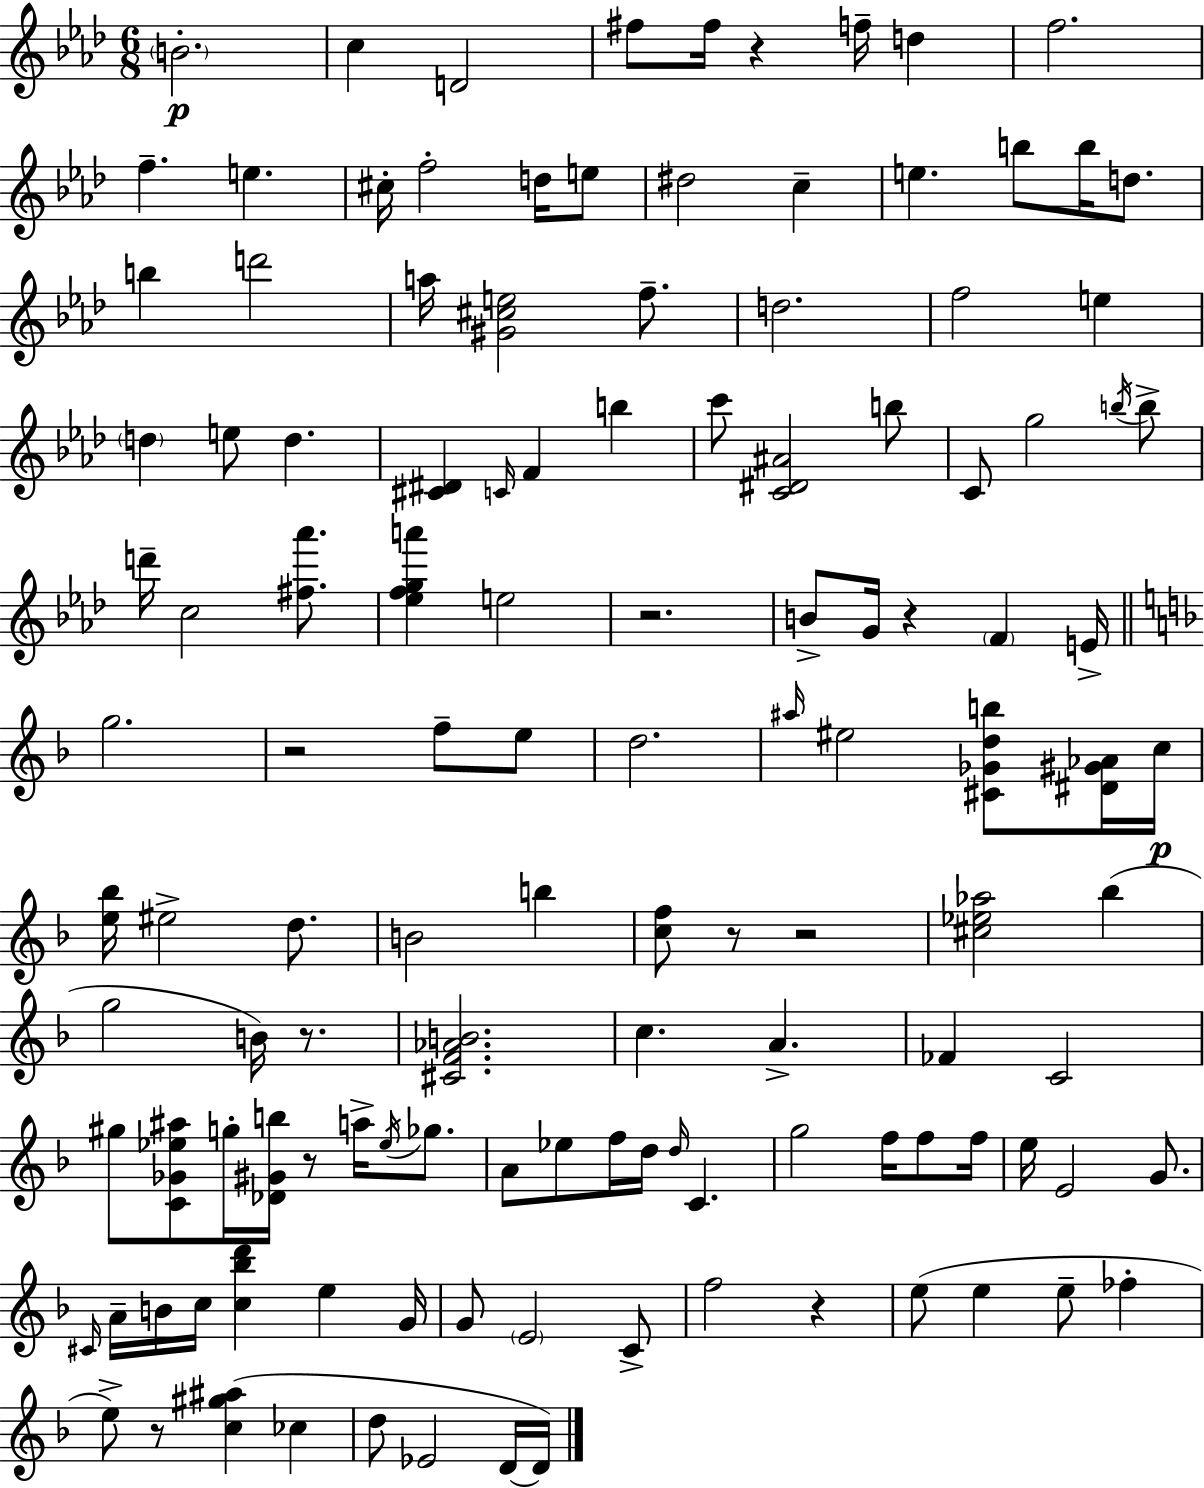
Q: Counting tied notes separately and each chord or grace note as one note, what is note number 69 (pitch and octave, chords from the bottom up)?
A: G5